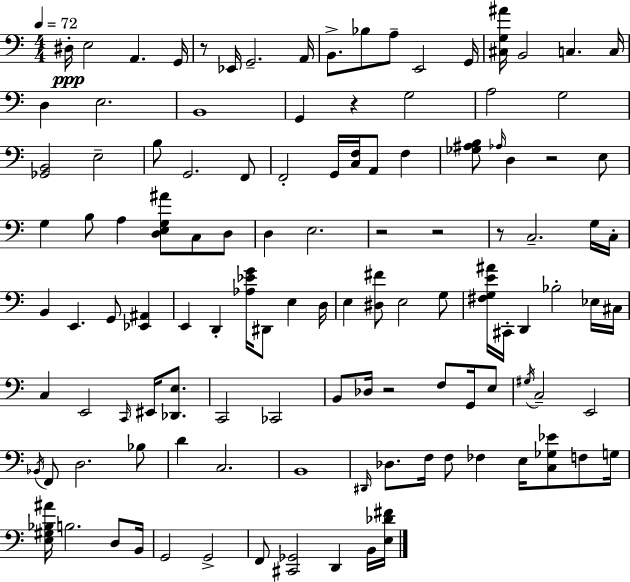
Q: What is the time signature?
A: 4/4